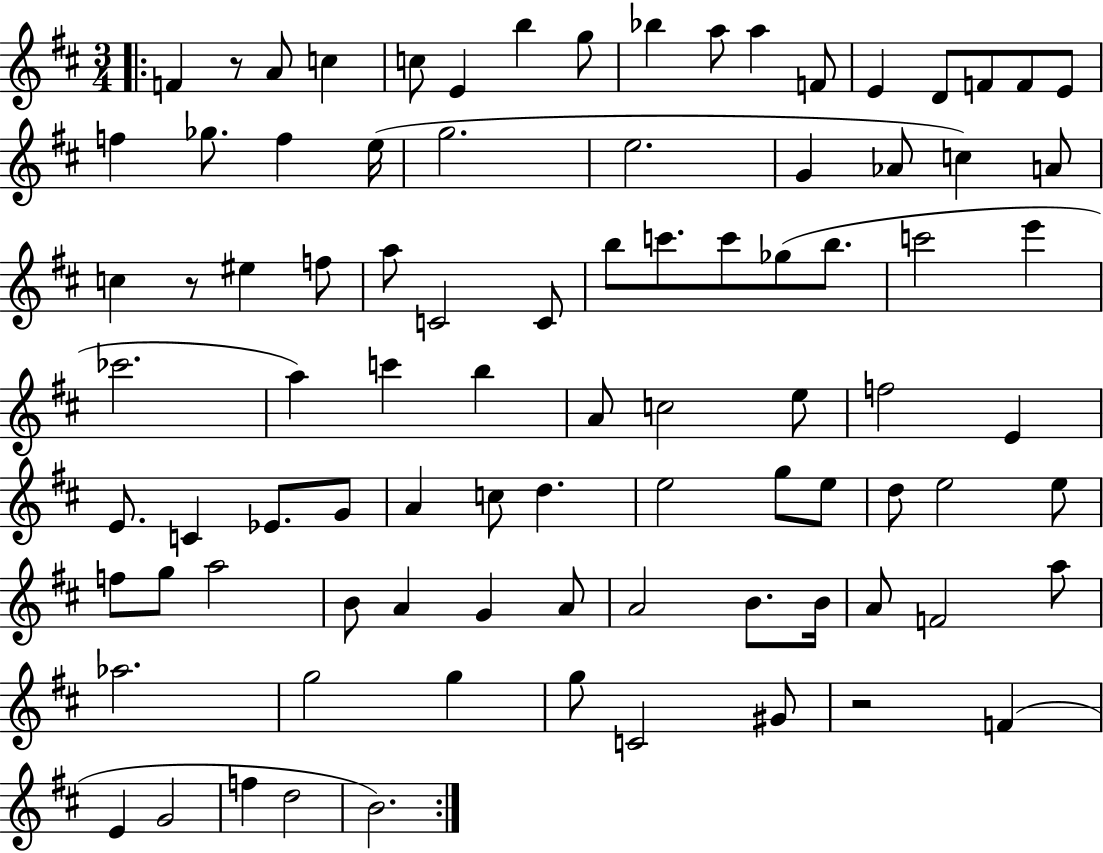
{
  \clef treble
  \numericTimeSignature
  \time 3/4
  \key d \major
  \repeat volta 2 { \bar ".|:" f'4 r8 a'8 c''4 | c''8 e'4 b''4 g''8 | bes''4 a''8 a''4 f'8 | e'4 d'8 f'8 f'8 e'8 | \break f''4 ges''8. f''4 e''16( | g''2. | e''2. | g'4 aes'8 c''4) a'8 | \break c''4 r8 eis''4 f''8 | a''8 c'2 c'8 | b''8 c'''8. c'''8 ges''8( b''8. | c'''2 e'''4 | \break ces'''2. | a''4) c'''4 b''4 | a'8 c''2 e''8 | f''2 e'4 | \break e'8. c'4 ees'8. g'8 | a'4 c''8 d''4. | e''2 g''8 e''8 | d''8 e''2 e''8 | \break f''8 g''8 a''2 | b'8 a'4 g'4 a'8 | a'2 b'8. b'16 | a'8 f'2 a''8 | \break aes''2. | g''2 g''4 | g''8 c'2 gis'8 | r2 f'4( | \break e'4 g'2 | f''4 d''2 | b'2.) | }
}